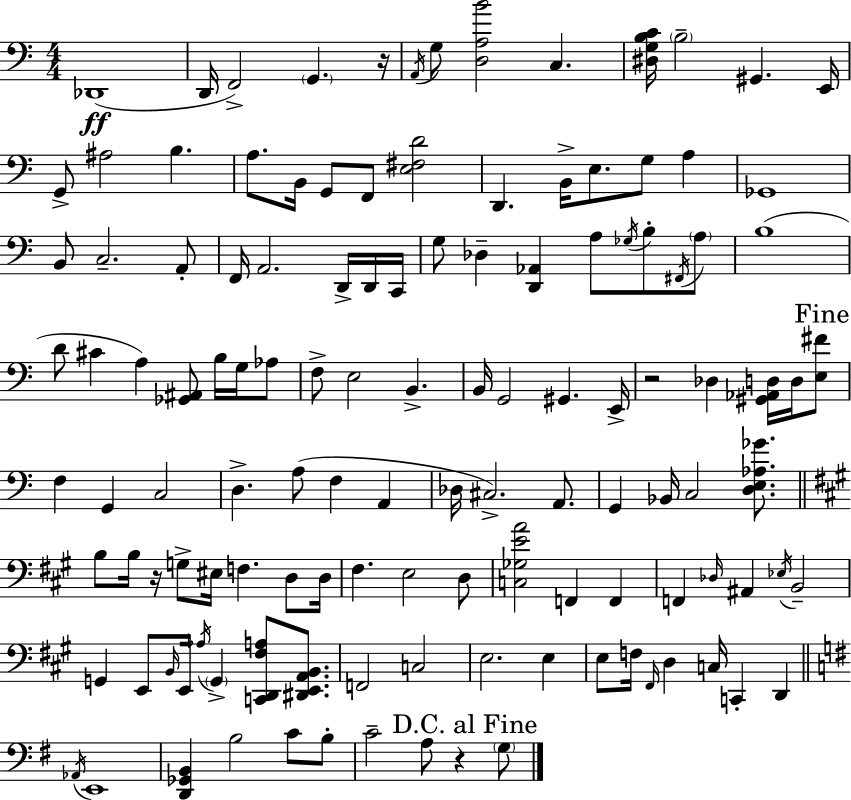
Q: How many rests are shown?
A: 4